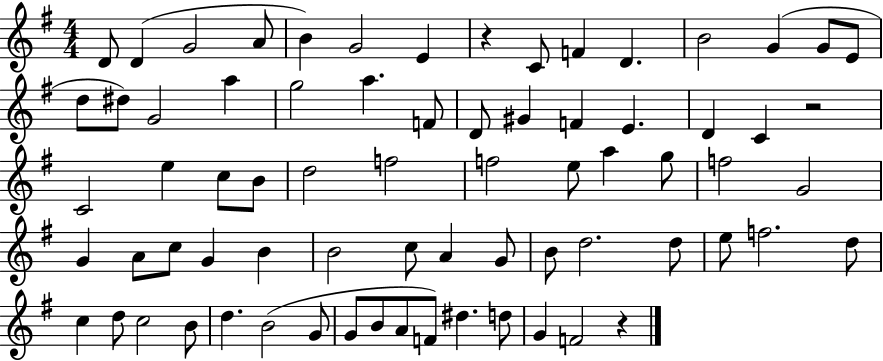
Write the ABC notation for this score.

X:1
T:
M:4/4
L:1/8
K:G
D (D2 G4 A | B2) G4 E2 | z2 C =F2 D3 | B4 (G2 G E |
d ^d) G4 a2 | g4 a3 =F | D ^G2 =F2 E3 | D2 C2 z4 |
C4 e2 c B | d4 =f4 | =f4 e a2 g | =f4 G4 |
G2 A c G2 B2 | B4 c A2 G | B d6 d | e =f6 d |
c2 d c4 B | d3 (B4 G | G B A =F) ^d3 =d | G2 =F4 z2 |]